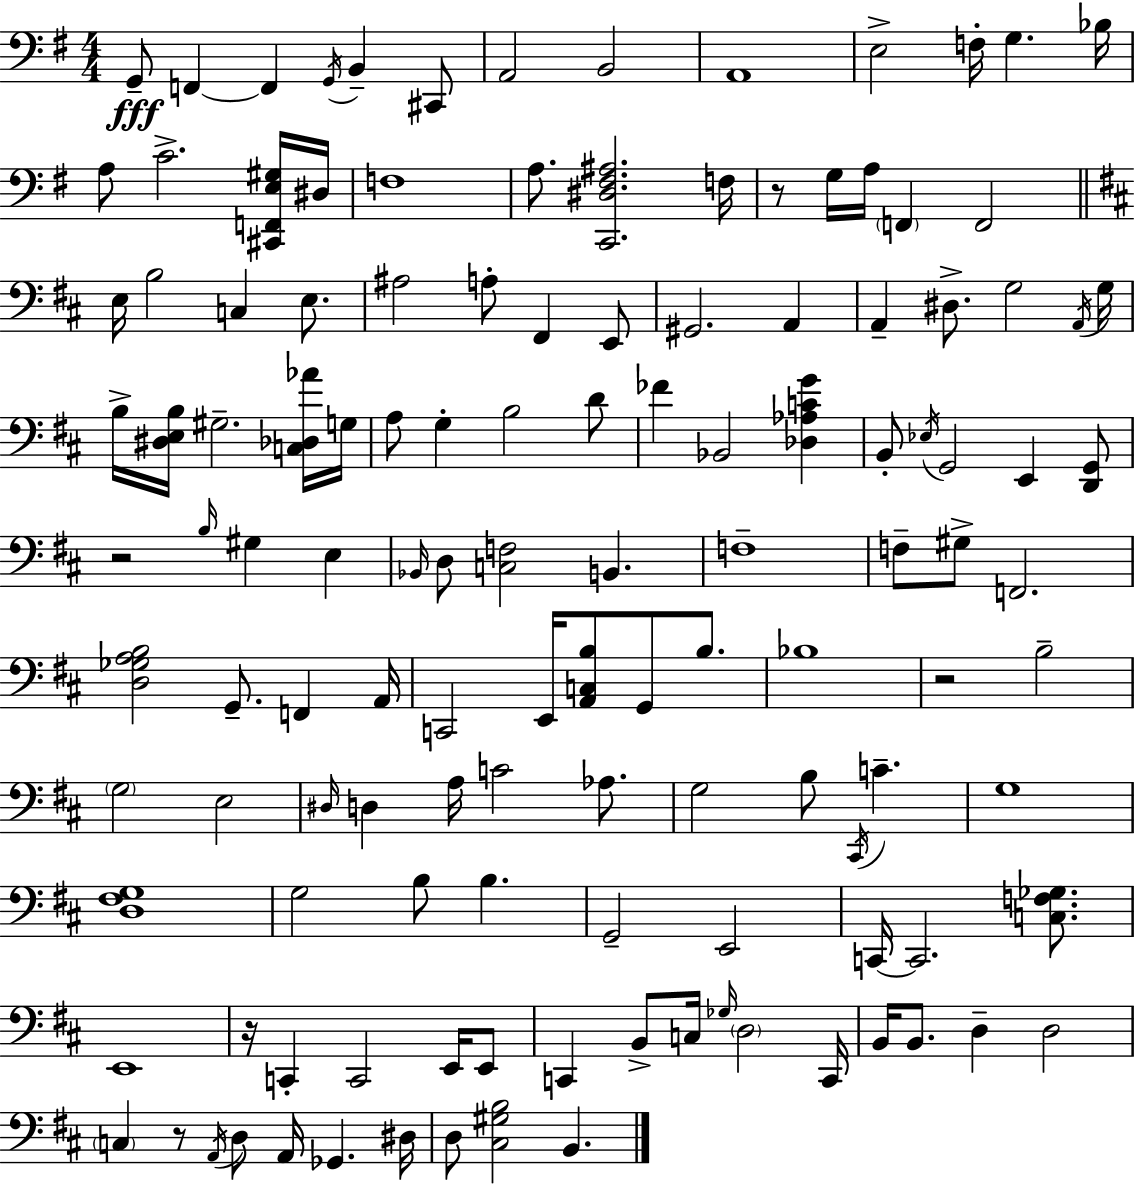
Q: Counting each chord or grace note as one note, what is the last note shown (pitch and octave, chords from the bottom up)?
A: B2